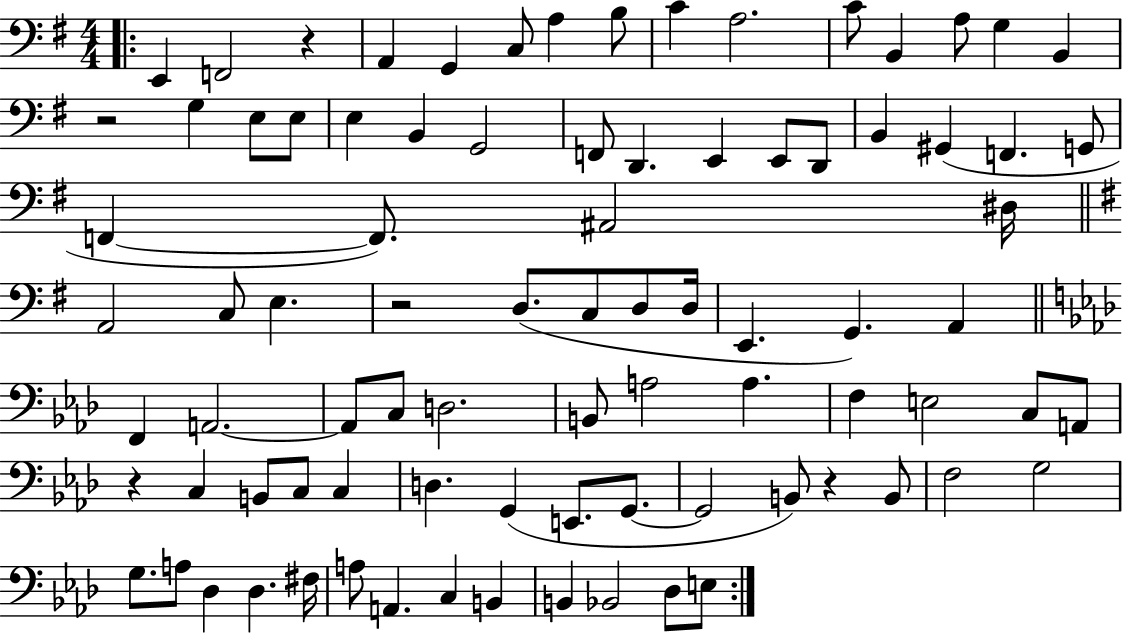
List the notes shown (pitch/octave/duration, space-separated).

E2/q F2/h R/q A2/q G2/q C3/e A3/q B3/e C4/q A3/h. C4/e B2/q A3/e G3/q B2/q R/h G3/q E3/e E3/e E3/q B2/q G2/h F2/e D2/q. E2/q E2/e D2/e B2/q G#2/q F2/q. G2/e F2/q F2/e. A#2/h D#3/s A2/h C3/e E3/q. R/h D3/e. C3/e D3/e D3/s E2/q. G2/q. A2/q F2/q A2/h. A2/e C3/e D3/h. B2/e A3/h A3/q. F3/q E3/h C3/e A2/e R/q C3/q B2/e C3/e C3/q D3/q. G2/q E2/e. G2/e. G2/h B2/e R/q B2/e F3/h G3/h G3/e. A3/e Db3/q Db3/q. F#3/s A3/e A2/q. C3/q B2/q B2/q Bb2/h Db3/e E3/e